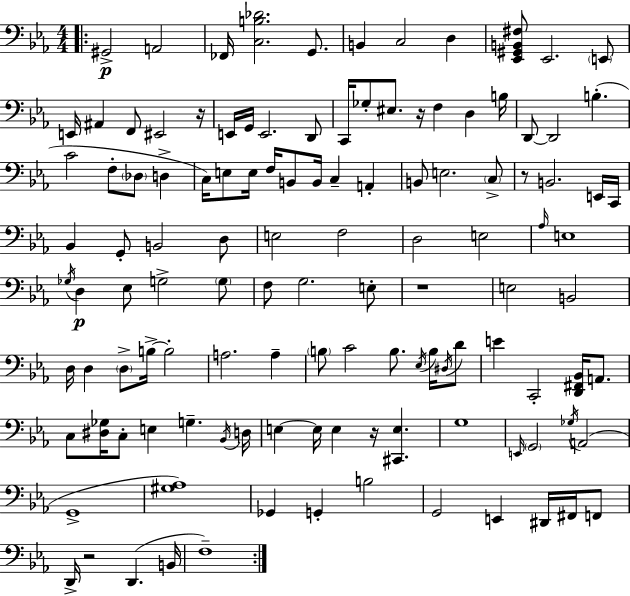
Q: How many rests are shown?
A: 6